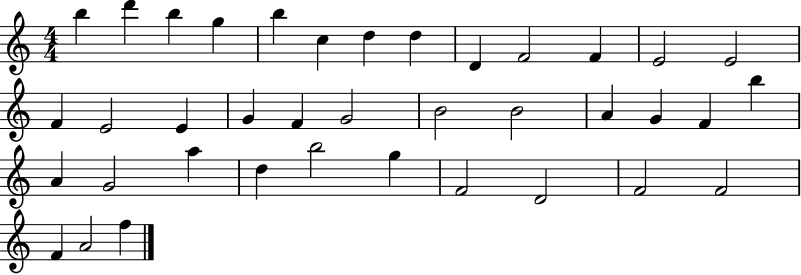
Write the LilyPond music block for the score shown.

{
  \clef treble
  \numericTimeSignature
  \time 4/4
  \key c \major
  b''4 d'''4 b''4 g''4 | b''4 c''4 d''4 d''4 | d'4 f'2 f'4 | e'2 e'2 | \break f'4 e'2 e'4 | g'4 f'4 g'2 | b'2 b'2 | a'4 g'4 f'4 b''4 | \break a'4 g'2 a''4 | d''4 b''2 g''4 | f'2 d'2 | f'2 f'2 | \break f'4 a'2 f''4 | \bar "|."
}